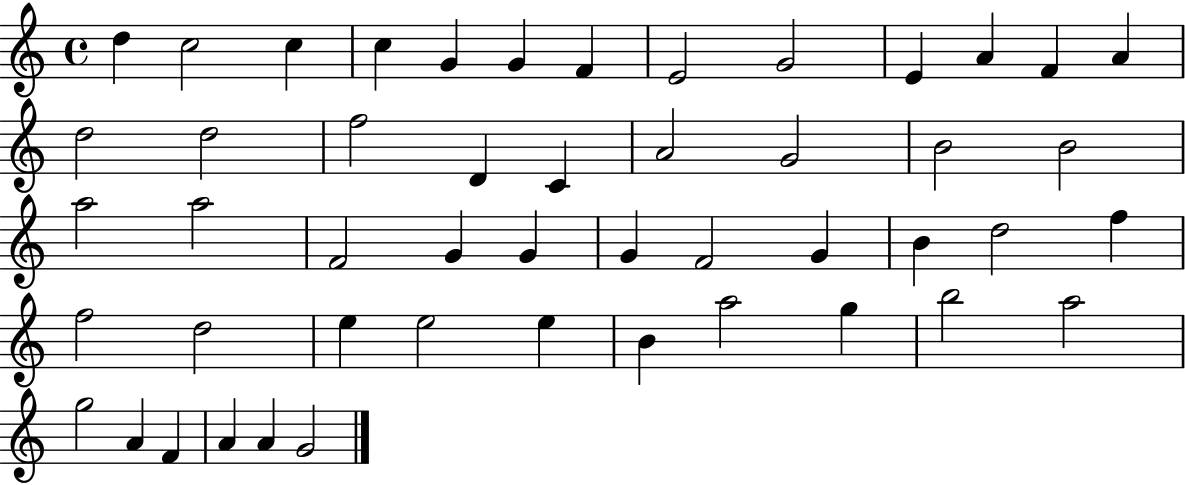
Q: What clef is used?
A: treble